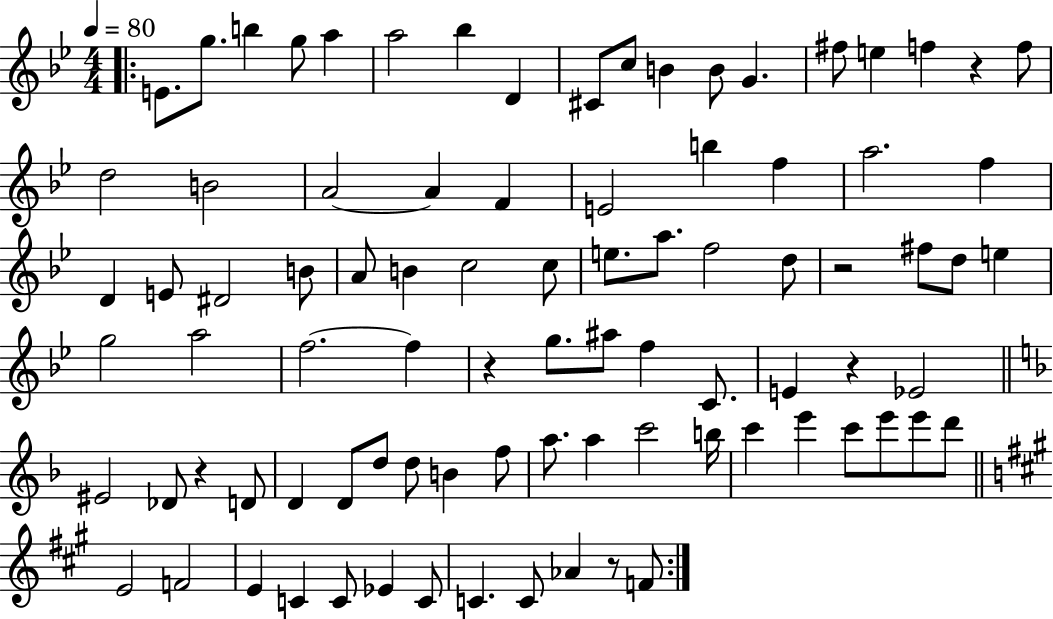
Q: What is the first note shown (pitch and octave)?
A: E4